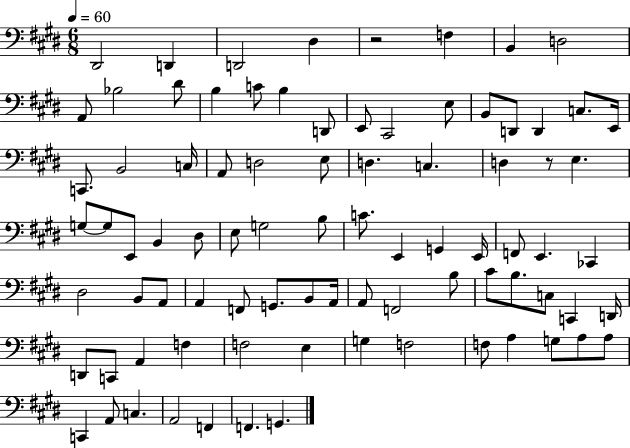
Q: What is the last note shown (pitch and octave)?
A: G2